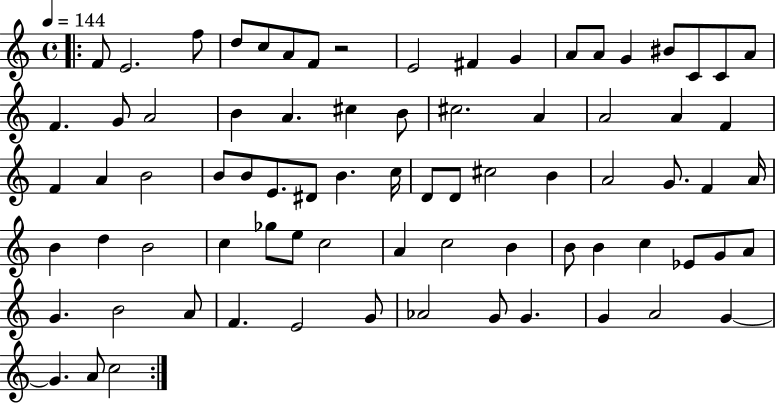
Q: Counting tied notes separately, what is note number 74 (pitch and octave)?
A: G4